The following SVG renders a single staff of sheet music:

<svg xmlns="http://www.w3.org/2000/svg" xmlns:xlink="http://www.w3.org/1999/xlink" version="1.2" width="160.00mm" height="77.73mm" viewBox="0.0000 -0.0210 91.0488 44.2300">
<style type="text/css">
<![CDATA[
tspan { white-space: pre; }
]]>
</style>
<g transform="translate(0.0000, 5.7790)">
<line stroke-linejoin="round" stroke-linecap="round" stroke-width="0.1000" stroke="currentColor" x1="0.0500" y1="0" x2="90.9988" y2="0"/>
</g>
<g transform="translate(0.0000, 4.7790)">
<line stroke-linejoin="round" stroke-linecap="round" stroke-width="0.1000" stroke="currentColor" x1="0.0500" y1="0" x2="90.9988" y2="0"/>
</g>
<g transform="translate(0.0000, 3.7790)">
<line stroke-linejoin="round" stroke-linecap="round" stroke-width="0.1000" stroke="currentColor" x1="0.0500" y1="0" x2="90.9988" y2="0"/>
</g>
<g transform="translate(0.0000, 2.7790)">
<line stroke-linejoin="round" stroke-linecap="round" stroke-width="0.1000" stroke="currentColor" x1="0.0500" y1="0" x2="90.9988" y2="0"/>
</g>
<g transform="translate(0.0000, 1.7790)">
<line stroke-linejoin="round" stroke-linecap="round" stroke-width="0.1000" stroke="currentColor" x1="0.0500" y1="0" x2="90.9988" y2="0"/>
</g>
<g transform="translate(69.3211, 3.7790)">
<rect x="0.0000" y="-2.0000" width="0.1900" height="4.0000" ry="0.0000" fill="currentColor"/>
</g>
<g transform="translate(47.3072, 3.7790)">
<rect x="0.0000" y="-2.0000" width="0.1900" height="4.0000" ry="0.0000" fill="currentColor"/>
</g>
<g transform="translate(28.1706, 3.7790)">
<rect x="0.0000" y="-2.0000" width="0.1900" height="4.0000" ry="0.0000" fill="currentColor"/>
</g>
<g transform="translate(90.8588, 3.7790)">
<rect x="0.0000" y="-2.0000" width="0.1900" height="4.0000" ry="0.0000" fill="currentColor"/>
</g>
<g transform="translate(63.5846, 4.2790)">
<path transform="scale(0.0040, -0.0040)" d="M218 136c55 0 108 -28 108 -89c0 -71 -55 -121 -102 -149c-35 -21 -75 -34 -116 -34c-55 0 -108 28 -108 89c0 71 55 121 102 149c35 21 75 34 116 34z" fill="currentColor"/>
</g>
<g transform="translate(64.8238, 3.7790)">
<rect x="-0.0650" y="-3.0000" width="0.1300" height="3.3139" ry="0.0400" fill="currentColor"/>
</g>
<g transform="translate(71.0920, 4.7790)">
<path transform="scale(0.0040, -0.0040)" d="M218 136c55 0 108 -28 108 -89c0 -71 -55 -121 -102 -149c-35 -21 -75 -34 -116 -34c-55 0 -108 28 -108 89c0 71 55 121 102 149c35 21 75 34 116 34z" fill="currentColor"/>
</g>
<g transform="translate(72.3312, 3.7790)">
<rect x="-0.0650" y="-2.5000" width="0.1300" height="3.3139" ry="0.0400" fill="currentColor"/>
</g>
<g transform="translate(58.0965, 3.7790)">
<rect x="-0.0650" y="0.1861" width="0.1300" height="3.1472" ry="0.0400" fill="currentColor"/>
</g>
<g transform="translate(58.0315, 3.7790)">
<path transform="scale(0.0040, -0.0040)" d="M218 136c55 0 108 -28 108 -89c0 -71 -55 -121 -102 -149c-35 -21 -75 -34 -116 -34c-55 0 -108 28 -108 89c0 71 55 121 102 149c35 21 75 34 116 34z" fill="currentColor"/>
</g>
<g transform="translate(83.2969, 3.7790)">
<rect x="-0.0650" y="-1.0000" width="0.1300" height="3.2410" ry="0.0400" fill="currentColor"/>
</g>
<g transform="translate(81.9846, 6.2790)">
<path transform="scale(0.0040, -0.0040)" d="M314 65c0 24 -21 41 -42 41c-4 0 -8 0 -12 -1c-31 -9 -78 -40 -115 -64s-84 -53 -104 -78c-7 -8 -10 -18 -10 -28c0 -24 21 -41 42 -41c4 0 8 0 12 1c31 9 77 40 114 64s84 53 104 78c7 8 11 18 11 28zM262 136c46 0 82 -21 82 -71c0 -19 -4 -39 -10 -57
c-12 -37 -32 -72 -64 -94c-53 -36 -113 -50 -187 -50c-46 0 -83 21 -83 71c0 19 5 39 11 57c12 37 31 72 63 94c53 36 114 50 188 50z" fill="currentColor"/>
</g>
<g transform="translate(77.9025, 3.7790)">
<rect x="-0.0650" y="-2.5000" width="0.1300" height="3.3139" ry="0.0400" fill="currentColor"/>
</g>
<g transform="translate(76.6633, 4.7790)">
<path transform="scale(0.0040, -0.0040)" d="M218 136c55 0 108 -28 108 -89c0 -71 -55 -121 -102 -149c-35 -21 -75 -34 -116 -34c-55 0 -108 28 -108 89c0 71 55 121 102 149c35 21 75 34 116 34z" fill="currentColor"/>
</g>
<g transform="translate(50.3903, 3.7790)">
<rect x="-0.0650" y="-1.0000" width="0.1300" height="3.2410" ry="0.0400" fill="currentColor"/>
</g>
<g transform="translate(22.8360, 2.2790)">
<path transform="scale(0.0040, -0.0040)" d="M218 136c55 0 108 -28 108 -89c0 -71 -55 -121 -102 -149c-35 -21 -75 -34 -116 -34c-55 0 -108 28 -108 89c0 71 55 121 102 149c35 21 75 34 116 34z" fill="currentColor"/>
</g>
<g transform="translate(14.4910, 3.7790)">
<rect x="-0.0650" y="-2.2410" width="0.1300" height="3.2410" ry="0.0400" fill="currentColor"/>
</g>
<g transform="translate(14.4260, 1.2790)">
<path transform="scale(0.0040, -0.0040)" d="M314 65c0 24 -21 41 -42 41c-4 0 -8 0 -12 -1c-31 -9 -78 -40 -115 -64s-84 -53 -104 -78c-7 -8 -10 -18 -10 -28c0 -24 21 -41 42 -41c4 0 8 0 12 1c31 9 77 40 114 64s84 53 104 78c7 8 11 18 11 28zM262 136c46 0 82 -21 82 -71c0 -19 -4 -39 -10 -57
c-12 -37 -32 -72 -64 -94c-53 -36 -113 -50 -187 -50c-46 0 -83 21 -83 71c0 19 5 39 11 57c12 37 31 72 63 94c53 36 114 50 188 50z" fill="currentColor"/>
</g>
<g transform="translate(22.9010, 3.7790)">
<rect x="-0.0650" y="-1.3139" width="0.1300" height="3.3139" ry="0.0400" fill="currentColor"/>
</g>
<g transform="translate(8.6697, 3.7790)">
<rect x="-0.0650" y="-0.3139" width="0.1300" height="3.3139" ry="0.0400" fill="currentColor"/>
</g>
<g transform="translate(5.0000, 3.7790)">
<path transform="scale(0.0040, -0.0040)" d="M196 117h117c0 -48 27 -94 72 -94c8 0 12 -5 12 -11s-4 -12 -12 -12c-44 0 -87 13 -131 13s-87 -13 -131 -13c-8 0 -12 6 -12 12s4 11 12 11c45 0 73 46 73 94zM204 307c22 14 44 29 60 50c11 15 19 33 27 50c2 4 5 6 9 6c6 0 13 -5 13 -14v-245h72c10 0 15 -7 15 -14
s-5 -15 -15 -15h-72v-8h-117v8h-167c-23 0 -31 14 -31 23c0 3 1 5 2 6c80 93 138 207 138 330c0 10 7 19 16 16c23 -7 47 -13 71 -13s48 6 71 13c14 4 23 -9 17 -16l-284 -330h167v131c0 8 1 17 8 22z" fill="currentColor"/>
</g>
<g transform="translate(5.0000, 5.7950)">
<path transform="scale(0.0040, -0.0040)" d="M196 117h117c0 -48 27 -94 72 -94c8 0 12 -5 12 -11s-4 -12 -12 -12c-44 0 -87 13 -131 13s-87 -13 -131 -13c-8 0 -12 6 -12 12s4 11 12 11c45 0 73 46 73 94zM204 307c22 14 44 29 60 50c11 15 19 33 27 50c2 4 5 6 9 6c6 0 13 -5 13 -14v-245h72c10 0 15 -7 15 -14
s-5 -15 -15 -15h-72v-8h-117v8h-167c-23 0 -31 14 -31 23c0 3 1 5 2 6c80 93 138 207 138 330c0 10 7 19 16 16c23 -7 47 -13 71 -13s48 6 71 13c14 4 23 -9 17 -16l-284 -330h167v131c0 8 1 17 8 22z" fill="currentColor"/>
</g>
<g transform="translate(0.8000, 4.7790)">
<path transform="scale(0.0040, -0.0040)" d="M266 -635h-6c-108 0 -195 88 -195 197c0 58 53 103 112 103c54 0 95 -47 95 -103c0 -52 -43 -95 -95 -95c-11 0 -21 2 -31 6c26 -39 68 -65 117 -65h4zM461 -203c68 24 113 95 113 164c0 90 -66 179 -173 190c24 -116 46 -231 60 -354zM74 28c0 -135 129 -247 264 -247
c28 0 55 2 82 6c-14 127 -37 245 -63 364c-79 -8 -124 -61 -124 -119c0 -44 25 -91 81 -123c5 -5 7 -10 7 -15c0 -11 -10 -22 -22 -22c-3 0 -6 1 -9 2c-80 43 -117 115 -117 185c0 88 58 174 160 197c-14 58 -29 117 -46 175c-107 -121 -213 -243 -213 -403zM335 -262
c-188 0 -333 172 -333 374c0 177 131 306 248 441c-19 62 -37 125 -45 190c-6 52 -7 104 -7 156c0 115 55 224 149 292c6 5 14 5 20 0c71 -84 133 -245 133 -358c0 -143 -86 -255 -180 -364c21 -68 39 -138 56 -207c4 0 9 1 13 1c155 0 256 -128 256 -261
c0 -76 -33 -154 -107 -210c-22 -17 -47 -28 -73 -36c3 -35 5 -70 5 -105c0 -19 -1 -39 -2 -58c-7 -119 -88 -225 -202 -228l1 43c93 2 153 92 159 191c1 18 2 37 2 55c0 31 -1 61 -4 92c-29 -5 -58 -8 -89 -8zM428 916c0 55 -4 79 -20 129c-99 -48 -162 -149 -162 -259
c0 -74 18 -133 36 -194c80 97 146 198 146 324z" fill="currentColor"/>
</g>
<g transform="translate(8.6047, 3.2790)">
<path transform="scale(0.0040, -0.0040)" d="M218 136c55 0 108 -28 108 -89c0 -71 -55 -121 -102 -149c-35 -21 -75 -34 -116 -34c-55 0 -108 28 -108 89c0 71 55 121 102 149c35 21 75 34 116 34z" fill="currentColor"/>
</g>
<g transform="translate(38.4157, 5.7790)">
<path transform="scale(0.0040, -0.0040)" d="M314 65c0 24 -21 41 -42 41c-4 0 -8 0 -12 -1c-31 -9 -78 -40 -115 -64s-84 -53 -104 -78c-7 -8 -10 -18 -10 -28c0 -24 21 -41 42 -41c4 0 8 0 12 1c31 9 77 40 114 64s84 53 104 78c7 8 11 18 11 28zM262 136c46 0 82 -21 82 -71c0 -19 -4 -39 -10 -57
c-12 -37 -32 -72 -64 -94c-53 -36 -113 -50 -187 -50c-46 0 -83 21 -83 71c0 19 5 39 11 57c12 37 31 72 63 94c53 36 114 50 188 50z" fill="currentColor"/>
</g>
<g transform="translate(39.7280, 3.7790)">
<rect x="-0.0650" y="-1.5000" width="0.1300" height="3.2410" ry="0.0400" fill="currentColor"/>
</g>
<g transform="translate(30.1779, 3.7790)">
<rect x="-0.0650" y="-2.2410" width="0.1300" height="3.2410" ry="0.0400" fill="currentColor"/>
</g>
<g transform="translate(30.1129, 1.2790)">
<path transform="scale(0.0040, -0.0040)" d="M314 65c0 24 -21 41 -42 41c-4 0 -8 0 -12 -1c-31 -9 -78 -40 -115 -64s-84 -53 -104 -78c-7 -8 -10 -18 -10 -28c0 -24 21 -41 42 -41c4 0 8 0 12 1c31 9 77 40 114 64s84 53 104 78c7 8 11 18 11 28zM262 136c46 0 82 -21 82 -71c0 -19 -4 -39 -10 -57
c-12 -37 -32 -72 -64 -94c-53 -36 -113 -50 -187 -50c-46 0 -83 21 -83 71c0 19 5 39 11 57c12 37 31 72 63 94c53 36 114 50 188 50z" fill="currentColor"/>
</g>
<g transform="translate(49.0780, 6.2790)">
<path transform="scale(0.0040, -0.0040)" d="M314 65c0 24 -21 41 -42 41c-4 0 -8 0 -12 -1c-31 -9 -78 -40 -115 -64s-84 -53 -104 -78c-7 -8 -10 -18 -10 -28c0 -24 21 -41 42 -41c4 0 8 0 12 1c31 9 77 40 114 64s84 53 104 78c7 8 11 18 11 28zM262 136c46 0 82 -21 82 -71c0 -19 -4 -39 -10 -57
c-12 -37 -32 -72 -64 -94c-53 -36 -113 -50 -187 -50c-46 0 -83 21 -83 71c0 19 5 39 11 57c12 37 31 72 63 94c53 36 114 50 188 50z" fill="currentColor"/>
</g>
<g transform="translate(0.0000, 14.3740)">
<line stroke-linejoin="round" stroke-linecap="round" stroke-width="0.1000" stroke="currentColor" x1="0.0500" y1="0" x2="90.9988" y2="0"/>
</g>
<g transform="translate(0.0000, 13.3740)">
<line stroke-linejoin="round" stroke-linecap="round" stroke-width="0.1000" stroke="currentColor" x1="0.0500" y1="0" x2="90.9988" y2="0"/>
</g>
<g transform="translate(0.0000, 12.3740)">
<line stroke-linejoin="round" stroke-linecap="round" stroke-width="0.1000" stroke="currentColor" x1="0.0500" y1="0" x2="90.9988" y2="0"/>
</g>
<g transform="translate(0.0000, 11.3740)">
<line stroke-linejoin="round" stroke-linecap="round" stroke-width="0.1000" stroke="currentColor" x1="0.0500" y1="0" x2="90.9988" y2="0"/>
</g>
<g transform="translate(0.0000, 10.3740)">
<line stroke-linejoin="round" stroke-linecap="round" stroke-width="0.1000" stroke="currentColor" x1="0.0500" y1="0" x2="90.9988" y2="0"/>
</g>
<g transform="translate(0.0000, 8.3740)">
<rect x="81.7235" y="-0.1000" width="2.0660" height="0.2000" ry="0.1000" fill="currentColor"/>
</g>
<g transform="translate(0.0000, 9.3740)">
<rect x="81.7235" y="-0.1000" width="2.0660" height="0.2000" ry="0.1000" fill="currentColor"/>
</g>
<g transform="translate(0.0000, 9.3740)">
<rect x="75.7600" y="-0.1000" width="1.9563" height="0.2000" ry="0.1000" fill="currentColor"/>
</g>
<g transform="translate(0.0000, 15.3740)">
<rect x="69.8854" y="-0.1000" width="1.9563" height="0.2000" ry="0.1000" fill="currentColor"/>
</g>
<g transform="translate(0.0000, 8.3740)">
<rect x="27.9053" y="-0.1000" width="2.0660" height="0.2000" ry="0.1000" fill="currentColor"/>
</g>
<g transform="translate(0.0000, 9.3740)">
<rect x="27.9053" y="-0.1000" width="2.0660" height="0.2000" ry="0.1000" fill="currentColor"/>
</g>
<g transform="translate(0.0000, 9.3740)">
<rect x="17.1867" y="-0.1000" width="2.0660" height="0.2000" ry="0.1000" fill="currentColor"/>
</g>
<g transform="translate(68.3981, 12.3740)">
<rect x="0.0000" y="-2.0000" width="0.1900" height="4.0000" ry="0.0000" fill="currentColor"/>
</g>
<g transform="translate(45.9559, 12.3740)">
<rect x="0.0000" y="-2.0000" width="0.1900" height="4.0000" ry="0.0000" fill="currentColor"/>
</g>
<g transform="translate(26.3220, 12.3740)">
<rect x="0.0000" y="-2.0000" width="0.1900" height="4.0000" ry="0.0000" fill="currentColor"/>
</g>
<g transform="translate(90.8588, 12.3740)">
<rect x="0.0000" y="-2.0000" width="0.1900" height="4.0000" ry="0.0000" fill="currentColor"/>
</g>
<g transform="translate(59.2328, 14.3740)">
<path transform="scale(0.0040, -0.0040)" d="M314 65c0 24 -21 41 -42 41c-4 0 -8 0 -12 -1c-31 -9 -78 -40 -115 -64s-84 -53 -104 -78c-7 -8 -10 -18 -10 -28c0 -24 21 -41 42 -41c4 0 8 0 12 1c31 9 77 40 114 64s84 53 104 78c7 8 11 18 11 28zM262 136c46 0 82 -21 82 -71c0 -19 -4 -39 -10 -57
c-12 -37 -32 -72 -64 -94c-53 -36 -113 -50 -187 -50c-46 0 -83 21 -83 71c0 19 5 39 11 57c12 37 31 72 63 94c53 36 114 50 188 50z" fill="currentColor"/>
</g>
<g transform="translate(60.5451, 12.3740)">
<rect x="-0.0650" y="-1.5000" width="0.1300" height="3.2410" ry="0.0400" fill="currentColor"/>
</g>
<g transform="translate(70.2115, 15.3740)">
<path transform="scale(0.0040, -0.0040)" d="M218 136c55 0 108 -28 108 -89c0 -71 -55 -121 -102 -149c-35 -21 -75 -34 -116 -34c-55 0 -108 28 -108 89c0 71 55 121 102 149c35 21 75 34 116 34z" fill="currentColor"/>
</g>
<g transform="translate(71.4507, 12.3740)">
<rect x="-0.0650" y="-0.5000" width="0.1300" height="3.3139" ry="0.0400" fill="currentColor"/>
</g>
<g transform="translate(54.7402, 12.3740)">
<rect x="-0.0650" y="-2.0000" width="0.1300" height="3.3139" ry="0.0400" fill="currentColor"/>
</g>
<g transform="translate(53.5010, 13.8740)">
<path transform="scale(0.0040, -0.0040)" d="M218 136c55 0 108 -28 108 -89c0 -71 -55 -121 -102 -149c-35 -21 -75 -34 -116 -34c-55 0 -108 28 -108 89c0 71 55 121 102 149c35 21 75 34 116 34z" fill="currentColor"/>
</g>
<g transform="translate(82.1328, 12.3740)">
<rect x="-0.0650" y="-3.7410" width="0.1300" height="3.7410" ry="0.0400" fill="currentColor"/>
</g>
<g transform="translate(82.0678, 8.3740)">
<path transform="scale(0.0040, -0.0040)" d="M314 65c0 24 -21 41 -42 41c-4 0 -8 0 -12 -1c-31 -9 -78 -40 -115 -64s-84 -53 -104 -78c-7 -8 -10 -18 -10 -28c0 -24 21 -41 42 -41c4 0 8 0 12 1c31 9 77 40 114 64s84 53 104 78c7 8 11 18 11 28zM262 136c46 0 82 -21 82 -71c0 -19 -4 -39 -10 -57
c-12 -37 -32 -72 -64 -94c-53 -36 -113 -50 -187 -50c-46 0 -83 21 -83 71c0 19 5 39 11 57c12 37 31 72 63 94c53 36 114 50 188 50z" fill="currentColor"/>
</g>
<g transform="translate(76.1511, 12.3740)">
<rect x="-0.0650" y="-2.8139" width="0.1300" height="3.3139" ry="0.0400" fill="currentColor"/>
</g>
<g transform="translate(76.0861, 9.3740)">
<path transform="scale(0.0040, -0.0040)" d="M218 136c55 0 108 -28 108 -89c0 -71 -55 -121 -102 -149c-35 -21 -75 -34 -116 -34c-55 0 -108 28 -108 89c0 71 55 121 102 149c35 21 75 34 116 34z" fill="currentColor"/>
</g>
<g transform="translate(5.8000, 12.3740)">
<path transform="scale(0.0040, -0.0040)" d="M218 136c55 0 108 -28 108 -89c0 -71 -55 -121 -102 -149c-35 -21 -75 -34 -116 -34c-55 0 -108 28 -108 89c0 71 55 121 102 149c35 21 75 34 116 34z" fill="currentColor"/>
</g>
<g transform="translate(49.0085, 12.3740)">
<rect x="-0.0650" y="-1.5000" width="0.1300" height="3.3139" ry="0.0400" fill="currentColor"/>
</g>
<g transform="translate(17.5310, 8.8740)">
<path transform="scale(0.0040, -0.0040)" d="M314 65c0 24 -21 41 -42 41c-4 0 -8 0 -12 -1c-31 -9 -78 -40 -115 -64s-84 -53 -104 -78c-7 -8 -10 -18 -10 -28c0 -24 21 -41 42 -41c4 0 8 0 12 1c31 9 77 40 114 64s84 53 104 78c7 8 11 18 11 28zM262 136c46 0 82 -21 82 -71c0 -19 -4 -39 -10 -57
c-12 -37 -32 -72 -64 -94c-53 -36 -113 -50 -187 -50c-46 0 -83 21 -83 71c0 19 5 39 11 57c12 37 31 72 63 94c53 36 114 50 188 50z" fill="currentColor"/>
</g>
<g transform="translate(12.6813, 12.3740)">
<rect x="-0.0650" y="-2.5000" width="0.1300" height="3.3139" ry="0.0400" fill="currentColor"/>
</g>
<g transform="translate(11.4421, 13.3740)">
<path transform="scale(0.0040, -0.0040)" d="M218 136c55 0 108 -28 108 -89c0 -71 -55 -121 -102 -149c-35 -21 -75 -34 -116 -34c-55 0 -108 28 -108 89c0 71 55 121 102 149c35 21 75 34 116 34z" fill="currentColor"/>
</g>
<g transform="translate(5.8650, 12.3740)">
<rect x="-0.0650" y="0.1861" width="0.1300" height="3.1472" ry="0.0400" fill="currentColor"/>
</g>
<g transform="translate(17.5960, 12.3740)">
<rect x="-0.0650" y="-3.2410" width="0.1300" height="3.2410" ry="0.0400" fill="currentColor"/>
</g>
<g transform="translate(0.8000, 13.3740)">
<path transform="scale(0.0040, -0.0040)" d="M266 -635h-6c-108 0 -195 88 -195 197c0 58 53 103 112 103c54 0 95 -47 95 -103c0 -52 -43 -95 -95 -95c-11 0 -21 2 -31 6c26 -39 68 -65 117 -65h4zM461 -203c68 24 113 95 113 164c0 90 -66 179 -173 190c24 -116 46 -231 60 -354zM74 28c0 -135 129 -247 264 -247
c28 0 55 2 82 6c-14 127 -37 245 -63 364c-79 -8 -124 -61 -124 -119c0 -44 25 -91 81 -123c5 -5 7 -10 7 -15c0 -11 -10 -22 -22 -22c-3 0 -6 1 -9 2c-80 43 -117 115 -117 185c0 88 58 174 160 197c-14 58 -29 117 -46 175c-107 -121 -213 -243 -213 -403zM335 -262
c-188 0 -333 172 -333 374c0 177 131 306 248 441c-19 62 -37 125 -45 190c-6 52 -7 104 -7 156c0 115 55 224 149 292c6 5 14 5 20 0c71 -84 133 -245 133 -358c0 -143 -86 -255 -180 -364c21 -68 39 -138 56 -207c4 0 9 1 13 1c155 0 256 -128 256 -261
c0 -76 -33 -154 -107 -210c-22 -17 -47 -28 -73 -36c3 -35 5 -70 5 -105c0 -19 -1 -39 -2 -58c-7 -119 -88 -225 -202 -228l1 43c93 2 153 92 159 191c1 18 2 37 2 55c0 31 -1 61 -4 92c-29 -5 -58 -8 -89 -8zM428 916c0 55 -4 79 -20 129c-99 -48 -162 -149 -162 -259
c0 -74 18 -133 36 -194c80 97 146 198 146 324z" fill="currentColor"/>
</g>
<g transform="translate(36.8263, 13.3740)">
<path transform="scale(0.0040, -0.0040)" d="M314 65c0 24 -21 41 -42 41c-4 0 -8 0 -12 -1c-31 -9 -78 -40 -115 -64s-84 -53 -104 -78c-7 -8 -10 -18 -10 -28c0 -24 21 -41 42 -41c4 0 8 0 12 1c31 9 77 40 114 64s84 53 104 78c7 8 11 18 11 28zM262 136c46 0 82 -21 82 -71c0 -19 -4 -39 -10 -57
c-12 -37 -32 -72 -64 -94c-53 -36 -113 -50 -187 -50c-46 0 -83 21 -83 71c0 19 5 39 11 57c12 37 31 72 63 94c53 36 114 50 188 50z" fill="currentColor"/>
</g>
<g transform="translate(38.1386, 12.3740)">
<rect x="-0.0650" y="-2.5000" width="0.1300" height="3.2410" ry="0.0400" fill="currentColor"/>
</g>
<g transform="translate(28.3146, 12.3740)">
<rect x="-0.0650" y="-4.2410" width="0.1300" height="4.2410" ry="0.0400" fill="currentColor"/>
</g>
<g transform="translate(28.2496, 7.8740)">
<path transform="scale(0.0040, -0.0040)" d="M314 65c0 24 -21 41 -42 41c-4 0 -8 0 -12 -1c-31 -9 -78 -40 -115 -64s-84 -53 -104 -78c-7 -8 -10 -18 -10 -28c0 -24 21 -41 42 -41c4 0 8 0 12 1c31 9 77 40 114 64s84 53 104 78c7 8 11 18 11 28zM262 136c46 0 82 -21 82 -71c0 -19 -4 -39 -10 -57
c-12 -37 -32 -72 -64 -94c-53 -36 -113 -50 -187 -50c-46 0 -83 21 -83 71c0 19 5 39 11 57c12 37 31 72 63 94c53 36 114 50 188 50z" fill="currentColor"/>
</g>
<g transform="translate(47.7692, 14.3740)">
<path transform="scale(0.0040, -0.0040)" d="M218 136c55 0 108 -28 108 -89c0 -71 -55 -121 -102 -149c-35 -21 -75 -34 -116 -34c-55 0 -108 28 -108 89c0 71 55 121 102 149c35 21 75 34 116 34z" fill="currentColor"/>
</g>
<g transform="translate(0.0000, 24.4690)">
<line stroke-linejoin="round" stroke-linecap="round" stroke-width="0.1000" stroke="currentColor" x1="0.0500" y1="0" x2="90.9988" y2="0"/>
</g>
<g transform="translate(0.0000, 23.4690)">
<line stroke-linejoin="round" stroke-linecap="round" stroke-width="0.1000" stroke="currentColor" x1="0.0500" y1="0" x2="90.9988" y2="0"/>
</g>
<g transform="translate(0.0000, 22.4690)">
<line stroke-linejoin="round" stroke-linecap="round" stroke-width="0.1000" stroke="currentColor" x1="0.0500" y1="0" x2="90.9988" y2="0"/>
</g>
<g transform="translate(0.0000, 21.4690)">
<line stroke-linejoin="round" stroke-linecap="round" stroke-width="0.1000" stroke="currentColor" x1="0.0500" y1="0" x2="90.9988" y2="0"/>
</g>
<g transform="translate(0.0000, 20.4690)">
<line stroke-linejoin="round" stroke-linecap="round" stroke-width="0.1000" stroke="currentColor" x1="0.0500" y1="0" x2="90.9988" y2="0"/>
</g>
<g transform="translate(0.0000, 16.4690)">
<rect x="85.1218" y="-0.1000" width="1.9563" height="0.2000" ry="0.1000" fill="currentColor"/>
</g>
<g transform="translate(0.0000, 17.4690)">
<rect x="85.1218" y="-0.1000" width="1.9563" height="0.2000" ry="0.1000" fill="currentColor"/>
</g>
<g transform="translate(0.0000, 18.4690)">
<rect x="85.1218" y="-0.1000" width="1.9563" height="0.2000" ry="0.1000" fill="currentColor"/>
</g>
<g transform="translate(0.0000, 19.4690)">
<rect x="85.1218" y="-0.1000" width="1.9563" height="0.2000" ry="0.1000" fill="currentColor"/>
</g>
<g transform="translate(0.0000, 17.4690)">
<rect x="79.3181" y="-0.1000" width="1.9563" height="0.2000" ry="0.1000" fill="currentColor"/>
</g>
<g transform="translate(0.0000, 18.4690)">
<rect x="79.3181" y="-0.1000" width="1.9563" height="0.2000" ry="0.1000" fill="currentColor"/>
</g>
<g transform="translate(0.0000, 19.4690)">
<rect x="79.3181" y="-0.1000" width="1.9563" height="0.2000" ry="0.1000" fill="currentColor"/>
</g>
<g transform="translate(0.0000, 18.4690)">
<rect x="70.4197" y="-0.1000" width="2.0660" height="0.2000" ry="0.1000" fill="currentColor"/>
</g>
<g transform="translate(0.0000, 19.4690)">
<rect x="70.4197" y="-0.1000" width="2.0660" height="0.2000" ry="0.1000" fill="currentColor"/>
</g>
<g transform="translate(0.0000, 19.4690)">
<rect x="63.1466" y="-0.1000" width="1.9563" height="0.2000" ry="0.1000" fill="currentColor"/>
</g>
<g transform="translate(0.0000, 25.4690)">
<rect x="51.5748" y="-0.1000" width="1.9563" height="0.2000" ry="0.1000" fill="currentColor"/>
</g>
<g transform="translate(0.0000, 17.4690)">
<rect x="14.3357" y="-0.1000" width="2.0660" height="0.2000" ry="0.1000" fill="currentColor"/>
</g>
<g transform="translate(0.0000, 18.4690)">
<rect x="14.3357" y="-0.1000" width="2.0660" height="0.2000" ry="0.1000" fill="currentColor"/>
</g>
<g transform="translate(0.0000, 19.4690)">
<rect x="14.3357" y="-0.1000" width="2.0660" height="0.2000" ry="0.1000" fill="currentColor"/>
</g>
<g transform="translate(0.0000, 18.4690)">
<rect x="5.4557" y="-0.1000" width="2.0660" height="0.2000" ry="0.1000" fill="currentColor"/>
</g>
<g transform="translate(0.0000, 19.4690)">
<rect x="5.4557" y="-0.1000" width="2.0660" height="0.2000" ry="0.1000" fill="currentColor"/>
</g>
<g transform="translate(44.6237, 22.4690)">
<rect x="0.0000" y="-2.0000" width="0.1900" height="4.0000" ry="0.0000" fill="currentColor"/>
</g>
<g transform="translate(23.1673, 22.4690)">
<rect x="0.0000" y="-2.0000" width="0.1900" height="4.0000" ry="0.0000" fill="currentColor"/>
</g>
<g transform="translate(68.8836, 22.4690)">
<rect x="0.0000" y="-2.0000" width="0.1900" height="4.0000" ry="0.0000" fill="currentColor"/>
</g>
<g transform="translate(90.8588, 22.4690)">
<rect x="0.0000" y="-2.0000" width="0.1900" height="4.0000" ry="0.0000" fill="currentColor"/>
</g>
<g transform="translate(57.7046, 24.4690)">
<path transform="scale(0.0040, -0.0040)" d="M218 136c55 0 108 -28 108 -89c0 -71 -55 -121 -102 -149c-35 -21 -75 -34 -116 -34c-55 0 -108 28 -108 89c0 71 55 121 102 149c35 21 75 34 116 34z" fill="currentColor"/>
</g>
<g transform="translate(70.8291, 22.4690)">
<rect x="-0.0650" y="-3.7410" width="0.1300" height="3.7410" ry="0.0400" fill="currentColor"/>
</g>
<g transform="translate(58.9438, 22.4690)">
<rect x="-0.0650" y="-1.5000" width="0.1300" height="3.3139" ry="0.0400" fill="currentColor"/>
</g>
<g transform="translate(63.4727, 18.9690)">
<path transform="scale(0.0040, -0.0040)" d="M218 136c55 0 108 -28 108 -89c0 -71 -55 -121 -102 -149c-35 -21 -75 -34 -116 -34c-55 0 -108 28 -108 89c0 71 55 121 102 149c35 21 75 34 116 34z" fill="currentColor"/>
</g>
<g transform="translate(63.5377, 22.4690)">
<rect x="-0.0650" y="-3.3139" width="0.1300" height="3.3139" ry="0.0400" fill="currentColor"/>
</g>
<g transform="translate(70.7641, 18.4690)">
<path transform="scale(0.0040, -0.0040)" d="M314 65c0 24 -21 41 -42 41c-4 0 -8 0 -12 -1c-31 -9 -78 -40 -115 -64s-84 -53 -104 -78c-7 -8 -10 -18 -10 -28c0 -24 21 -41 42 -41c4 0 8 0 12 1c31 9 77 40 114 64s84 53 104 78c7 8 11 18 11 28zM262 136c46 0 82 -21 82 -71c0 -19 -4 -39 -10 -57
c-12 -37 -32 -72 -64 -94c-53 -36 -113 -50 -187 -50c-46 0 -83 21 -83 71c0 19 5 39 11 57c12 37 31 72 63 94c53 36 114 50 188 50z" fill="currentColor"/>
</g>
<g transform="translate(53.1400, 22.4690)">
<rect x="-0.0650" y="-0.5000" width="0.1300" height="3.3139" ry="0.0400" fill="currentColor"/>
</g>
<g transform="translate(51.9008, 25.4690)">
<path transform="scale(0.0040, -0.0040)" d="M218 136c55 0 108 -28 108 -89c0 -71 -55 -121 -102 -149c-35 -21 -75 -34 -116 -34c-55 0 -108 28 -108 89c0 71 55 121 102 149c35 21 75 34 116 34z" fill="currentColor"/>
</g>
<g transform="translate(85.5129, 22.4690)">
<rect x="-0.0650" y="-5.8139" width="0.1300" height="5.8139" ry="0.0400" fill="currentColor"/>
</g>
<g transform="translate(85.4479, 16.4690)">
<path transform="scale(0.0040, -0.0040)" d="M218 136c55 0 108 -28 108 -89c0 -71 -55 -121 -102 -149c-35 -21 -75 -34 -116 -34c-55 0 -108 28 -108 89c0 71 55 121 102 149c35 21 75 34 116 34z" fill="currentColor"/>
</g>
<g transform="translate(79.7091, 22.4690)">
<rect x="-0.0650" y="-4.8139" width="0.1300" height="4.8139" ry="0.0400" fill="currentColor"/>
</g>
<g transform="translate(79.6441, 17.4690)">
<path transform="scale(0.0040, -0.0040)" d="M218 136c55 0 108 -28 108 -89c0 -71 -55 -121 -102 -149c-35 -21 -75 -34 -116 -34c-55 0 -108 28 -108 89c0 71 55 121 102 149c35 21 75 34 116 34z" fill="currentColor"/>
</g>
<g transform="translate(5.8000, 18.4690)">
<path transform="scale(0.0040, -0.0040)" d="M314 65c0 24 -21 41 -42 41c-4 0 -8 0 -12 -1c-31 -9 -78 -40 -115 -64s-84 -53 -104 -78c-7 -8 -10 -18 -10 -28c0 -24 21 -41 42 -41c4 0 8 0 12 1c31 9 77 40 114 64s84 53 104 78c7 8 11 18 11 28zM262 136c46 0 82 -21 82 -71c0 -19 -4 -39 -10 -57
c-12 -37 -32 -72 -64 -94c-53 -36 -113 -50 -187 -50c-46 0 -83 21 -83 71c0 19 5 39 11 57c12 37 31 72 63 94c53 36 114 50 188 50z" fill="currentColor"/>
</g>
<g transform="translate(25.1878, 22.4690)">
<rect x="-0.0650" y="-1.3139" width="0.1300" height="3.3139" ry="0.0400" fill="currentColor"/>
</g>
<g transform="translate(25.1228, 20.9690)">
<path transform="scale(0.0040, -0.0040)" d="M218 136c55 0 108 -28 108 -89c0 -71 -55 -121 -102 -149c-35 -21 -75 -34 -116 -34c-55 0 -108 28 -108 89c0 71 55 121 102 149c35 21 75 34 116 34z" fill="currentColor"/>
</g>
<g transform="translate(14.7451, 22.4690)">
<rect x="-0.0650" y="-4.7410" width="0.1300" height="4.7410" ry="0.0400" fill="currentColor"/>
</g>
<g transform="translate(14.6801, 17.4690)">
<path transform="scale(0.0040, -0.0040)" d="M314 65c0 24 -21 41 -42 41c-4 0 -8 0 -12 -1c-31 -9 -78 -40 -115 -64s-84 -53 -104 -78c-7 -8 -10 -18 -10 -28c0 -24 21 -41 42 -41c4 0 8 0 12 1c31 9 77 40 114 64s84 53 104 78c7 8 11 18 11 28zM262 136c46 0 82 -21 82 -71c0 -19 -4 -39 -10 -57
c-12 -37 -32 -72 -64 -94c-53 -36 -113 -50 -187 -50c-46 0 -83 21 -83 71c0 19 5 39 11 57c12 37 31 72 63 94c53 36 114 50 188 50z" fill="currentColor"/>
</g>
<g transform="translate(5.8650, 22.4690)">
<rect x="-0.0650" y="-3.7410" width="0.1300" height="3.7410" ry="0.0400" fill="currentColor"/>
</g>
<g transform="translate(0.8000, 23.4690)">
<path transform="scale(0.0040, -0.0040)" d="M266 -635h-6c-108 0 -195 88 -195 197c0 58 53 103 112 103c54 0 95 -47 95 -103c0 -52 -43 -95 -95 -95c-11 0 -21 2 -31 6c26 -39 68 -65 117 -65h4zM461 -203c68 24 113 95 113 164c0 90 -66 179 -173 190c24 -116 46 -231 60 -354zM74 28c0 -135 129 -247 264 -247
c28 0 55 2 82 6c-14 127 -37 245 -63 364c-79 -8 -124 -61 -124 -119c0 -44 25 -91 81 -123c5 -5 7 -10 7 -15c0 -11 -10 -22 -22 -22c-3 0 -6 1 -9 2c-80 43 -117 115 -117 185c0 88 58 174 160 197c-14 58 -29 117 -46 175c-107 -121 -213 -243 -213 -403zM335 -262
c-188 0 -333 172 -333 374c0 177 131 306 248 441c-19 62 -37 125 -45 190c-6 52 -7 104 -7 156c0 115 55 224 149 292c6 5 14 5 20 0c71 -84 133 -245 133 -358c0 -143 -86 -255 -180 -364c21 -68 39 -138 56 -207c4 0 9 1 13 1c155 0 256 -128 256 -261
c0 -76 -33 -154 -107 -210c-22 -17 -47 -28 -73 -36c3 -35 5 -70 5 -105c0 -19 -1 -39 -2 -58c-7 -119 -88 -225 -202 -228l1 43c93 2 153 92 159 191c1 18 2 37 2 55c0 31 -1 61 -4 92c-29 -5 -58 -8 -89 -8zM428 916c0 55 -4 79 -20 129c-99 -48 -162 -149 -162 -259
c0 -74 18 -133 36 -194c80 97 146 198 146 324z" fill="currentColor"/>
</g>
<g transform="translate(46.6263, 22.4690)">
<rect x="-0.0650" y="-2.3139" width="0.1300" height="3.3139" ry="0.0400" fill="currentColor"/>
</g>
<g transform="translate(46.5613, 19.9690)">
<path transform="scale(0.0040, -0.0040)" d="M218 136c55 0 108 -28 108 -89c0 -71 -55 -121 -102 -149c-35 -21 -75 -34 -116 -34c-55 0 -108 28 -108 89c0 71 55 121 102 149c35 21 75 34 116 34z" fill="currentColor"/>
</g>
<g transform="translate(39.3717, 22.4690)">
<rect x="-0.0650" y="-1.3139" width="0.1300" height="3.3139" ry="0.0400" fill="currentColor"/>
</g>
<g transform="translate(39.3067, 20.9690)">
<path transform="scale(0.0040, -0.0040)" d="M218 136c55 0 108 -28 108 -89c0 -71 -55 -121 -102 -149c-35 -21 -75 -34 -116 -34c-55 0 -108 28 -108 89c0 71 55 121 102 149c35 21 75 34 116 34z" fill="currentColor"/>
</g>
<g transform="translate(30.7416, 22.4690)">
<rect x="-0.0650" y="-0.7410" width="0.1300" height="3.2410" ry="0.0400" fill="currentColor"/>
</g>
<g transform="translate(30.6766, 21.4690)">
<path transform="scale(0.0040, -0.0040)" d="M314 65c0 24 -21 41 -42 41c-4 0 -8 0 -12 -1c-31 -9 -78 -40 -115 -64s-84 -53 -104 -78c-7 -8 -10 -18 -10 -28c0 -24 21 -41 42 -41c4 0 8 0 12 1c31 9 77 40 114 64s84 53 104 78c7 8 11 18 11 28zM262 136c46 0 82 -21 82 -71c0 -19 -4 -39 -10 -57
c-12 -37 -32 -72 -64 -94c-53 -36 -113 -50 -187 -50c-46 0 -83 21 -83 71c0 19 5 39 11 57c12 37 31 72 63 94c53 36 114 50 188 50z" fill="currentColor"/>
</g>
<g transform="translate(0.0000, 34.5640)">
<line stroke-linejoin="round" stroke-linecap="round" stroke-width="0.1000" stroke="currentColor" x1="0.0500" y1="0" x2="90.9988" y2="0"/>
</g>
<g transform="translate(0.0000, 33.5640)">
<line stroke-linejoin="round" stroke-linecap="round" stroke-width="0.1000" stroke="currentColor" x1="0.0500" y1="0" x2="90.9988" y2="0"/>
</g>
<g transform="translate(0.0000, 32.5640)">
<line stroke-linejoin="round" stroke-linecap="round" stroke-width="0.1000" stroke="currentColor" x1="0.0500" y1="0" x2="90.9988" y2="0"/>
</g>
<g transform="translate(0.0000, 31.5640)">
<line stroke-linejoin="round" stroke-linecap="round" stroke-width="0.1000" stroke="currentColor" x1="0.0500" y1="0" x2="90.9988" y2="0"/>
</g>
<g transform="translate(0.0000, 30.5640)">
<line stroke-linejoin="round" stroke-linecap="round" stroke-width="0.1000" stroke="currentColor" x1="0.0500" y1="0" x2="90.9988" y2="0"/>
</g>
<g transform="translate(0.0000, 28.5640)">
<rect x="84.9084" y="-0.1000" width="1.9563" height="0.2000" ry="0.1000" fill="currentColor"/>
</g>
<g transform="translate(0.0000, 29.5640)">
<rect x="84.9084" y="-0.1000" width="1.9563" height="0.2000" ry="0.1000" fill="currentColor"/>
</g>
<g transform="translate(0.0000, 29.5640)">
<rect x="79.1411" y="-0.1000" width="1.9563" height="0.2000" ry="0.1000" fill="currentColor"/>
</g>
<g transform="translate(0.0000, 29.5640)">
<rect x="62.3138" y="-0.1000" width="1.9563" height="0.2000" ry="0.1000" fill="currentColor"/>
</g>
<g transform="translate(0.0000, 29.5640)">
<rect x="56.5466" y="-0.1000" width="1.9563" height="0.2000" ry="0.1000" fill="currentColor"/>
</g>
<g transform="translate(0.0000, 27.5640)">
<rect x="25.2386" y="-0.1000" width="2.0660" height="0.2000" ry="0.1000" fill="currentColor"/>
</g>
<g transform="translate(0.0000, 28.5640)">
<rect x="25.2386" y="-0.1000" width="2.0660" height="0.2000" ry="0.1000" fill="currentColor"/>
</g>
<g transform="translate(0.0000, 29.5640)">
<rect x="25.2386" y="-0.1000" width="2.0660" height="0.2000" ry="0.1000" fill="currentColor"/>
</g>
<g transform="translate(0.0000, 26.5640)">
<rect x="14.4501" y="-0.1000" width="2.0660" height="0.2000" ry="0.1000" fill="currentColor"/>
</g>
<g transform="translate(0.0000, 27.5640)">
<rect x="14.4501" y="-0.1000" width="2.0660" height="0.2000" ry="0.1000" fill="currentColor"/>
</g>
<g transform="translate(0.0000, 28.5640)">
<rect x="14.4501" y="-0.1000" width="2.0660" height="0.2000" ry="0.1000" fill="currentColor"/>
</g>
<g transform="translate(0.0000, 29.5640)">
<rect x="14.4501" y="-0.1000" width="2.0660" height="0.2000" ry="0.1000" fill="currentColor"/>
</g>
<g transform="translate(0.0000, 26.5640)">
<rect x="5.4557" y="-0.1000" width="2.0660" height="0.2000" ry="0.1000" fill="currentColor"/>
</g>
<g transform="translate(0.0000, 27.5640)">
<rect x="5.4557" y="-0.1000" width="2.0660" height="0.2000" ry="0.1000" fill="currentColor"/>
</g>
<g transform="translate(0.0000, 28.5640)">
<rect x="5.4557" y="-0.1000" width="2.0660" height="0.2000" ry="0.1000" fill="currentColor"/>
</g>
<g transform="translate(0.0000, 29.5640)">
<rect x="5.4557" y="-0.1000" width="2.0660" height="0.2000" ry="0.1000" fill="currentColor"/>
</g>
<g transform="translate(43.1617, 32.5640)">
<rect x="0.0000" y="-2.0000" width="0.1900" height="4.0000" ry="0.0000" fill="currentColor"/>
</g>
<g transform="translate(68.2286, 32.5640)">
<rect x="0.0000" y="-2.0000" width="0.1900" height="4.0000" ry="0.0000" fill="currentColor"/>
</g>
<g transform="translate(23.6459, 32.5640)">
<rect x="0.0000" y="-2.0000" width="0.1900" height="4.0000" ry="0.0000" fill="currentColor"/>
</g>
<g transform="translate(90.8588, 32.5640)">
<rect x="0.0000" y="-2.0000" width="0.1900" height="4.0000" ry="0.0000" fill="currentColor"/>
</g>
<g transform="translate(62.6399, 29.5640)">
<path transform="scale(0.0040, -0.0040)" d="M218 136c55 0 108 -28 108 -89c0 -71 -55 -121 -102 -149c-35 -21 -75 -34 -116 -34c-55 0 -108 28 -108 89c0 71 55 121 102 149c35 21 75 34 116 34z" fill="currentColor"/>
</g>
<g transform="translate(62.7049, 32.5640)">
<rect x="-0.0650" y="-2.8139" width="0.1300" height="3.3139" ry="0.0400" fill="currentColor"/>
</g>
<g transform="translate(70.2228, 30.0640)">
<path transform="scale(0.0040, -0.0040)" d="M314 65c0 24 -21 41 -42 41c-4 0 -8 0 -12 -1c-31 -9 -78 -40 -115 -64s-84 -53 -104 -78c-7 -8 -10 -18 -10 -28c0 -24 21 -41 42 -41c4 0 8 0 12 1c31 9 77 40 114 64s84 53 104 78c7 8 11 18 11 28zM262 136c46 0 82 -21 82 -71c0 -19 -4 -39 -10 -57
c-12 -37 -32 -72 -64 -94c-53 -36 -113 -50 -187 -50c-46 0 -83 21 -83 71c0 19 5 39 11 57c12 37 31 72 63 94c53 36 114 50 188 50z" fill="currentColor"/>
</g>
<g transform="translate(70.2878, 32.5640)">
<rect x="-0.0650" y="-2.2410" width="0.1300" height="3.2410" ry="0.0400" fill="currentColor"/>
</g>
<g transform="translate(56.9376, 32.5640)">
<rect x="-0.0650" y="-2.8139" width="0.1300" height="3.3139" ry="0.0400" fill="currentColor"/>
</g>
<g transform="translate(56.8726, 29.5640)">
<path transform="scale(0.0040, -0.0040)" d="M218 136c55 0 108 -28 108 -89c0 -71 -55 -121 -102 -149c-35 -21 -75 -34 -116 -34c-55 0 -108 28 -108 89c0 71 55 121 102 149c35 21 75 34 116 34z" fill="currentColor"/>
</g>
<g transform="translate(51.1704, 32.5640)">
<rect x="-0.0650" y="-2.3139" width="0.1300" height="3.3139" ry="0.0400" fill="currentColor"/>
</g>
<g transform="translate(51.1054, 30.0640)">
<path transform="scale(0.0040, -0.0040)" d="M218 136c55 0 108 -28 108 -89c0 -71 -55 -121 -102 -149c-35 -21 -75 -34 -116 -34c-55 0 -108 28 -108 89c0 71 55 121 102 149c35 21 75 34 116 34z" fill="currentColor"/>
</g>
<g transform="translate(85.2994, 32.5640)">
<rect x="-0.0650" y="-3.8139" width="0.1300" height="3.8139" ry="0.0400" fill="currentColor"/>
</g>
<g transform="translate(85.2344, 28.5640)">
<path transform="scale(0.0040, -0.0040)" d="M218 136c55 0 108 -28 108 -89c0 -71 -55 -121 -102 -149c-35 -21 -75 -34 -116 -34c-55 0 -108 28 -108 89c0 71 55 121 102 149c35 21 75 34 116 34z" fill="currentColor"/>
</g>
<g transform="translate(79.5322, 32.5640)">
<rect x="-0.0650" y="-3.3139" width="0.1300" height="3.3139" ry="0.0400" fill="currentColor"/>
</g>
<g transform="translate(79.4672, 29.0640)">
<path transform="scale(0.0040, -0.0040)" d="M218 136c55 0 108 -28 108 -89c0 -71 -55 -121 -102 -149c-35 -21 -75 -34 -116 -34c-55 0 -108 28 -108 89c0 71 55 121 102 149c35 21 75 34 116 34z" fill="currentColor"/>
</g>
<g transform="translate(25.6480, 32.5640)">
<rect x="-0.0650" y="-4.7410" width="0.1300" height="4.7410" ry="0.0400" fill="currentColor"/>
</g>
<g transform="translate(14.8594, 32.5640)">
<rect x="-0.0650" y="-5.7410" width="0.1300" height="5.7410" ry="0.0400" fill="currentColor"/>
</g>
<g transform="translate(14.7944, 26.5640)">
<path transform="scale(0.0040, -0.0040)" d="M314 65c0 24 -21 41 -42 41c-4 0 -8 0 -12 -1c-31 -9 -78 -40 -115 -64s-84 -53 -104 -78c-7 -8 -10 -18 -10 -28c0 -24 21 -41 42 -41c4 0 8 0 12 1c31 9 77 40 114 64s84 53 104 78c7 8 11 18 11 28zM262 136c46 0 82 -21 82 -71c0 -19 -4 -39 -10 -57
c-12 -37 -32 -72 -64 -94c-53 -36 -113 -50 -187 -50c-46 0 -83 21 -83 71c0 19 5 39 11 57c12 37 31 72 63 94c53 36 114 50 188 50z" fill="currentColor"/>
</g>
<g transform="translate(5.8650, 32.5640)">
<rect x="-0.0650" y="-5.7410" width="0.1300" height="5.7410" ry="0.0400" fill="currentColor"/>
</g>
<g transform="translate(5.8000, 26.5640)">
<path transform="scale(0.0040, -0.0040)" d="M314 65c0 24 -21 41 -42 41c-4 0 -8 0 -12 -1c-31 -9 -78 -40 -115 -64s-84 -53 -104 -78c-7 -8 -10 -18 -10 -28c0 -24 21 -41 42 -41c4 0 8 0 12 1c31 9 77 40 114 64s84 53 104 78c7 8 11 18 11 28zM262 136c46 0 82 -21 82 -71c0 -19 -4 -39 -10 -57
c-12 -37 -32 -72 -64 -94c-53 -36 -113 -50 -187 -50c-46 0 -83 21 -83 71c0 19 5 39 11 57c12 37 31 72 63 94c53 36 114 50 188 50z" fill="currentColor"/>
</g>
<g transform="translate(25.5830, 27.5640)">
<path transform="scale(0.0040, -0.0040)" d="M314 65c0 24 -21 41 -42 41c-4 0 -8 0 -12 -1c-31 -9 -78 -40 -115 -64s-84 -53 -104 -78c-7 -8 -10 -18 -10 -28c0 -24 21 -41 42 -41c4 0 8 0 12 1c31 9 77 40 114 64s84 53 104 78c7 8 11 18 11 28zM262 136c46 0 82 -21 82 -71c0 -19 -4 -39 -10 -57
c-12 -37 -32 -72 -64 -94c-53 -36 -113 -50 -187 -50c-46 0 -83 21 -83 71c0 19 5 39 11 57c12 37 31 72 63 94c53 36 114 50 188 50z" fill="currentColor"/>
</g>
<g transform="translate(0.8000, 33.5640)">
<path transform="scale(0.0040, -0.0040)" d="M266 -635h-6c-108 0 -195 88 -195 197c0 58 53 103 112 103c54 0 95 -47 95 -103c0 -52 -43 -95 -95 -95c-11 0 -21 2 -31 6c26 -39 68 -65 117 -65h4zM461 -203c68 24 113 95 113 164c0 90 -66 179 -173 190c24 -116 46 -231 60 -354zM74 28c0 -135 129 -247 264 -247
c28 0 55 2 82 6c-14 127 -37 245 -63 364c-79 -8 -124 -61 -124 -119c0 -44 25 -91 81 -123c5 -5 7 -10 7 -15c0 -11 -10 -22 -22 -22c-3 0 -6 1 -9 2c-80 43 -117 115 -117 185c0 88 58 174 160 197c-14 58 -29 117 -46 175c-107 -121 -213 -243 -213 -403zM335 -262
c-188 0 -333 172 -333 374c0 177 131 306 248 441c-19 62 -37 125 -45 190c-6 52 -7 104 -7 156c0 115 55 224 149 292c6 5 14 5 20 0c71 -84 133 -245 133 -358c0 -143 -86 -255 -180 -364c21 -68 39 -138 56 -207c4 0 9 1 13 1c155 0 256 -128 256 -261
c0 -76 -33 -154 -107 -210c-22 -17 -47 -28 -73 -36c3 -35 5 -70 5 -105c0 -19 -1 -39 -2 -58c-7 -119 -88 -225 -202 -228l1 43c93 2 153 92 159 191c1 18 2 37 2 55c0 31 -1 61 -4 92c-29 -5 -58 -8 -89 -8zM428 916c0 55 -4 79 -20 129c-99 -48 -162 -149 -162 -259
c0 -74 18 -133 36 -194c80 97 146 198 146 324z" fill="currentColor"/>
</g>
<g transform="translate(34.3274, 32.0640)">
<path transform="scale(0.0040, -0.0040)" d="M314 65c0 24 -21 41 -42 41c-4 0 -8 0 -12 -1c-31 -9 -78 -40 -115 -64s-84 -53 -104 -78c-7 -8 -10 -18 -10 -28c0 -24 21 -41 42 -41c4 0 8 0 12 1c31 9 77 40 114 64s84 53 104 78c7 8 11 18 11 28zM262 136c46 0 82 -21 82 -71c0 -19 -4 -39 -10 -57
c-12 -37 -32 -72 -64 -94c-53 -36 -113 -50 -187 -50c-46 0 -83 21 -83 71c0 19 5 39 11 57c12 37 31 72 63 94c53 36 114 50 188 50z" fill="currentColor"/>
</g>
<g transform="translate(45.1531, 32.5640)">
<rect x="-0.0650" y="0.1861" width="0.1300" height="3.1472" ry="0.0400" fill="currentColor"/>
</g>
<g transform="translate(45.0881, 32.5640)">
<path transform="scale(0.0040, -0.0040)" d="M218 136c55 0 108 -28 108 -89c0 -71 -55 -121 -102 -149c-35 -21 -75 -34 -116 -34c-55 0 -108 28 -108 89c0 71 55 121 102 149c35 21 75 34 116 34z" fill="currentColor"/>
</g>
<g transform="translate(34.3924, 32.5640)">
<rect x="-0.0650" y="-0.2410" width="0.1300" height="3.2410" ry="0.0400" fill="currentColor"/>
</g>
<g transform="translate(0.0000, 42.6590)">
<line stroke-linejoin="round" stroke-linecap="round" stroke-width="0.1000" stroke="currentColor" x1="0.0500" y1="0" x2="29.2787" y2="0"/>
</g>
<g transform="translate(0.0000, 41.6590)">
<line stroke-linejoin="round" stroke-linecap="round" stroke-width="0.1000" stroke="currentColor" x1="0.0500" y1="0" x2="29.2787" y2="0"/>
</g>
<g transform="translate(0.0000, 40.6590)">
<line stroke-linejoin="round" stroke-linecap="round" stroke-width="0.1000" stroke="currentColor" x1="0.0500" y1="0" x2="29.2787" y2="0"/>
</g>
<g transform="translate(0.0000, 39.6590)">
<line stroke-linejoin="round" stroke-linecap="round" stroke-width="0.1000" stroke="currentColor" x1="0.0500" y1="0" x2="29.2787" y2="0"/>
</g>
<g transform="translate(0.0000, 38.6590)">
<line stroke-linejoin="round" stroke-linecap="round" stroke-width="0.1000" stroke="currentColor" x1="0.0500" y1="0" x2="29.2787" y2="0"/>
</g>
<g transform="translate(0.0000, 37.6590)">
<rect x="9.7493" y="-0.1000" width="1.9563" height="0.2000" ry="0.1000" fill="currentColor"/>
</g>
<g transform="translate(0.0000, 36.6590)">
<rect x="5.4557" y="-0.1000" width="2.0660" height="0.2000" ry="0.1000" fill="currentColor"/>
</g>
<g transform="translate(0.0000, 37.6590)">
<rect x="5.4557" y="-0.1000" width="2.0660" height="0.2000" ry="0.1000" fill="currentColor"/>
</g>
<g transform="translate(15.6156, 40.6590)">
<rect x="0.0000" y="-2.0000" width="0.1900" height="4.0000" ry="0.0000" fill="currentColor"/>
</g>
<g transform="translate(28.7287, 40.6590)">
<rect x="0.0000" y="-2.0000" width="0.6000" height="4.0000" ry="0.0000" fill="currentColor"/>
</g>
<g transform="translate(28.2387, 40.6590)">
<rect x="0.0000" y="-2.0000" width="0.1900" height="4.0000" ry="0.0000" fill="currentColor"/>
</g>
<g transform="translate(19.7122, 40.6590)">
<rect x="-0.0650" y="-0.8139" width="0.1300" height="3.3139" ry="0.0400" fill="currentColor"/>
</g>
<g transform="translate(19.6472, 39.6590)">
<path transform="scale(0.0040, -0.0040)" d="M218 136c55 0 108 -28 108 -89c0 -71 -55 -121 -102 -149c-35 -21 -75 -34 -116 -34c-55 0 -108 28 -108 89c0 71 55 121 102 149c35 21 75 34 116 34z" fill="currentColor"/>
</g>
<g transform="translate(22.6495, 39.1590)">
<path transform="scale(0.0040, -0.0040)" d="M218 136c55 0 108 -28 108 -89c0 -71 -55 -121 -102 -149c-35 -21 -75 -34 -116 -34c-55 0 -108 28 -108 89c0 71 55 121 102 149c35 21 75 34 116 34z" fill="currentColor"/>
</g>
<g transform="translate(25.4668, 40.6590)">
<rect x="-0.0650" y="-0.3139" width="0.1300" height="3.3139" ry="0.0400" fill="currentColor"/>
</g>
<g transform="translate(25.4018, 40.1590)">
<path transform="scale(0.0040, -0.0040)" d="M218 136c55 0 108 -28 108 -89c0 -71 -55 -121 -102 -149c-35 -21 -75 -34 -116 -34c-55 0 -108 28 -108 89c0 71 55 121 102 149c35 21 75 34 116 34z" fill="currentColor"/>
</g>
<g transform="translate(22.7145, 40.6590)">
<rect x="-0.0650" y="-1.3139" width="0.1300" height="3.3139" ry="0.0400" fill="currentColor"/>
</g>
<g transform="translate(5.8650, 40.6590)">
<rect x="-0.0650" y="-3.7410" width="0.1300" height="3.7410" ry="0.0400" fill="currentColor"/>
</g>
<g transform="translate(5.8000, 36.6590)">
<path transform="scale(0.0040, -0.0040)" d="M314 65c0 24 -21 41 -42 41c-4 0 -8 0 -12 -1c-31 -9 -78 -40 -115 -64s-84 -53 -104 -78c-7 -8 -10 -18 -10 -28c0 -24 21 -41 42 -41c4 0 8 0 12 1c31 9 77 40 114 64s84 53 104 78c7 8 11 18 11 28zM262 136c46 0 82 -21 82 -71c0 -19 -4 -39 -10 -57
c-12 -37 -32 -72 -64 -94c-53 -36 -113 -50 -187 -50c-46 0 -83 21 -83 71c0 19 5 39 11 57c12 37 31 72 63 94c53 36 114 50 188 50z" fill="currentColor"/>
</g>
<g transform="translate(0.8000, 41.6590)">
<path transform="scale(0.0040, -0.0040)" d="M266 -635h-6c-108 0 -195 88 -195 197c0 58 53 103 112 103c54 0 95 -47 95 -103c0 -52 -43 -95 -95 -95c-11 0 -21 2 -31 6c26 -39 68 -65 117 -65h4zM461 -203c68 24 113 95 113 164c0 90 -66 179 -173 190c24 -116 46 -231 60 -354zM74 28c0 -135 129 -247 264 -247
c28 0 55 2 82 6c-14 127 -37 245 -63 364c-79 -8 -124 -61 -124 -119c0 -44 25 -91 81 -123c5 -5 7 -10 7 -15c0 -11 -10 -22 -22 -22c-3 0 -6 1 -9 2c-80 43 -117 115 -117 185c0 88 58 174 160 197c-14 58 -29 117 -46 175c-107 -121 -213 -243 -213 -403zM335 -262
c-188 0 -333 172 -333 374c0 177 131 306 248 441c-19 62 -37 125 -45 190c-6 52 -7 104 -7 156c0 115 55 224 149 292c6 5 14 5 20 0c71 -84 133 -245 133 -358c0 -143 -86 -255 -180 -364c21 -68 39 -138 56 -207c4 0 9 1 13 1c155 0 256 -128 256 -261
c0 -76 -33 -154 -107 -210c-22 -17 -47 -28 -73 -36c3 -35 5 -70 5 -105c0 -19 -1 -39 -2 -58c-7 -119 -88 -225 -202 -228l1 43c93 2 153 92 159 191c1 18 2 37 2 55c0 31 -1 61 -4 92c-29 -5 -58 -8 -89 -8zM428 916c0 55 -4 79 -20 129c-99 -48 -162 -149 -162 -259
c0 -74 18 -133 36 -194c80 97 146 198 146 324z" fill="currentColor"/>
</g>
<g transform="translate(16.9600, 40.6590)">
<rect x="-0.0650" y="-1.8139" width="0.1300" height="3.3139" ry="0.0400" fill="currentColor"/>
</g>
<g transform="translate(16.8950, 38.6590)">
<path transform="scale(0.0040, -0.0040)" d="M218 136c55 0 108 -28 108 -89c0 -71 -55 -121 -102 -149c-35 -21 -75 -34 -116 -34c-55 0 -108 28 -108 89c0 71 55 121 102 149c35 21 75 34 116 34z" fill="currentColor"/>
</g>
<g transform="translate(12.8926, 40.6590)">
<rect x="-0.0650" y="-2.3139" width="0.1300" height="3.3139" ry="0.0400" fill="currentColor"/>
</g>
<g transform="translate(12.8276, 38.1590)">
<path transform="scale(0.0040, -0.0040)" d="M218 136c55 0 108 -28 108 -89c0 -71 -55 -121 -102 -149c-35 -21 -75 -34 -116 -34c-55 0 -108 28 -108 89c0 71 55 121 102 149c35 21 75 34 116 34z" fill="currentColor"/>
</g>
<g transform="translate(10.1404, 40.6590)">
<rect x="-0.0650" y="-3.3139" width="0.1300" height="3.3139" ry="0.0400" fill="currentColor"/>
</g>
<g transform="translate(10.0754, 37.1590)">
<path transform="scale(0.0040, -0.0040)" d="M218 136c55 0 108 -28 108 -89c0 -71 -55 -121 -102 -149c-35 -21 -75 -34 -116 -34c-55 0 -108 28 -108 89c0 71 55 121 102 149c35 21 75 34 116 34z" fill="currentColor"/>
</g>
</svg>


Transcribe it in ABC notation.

X:1
T:
M:4/4
L:1/8
K:C
c2 g4 e2 | g4 E4 | D4 B2 A2 | G2 G2 D4 |
B2 G2 b4 | d'4 G4 | E2 F2 E4 | C2 a2 c'4 |
c'4 e'4 | e2 d4 e2 | g2 C2 E2 b2 | c'4 e'2 g'2 |
g'4 g'4 | e'4 c4 | B2 g2 a2 a2 | g4 b2 c'2 |
c'4 b2 g2 | f2 d2 e2 c2 |]